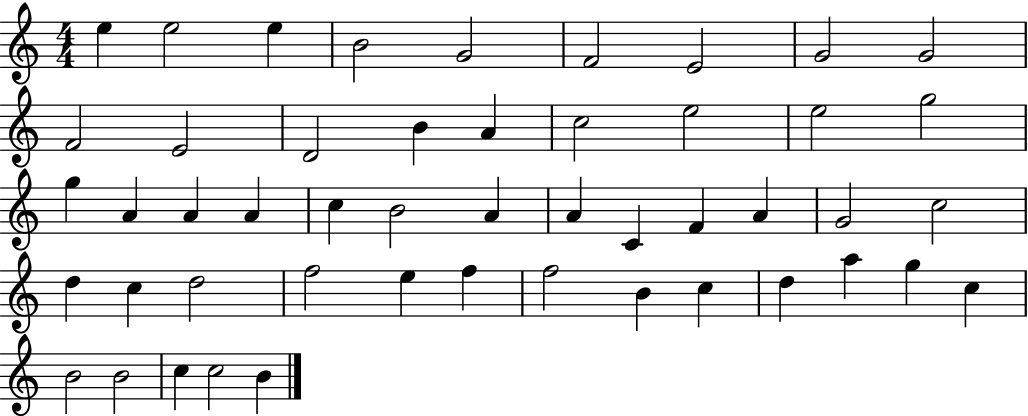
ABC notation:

X:1
T:
M:4/4
L:1/8
K:C
e2 e4 e2 | B4 G4 | F4 E4 | G4 G4 |
F4 E4 | D4 B2 A2 | c4 e4 | e4 g4 |
g2 A2 A2 A2 | c2 B4 A2 | A2 C2 F2 A2 | G4 c4 |
d2 c2 d4 | f4 e2 f2 | f4 B2 c2 | d2 a2 g2 c2 |
B4 B4 | c2 c4 B2 |]